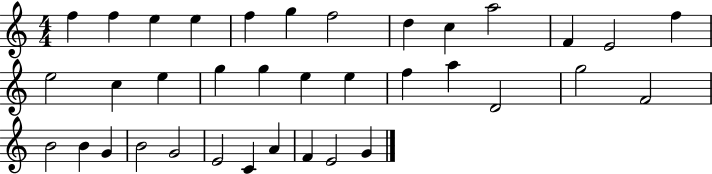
{
  \clef treble
  \numericTimeSignature
  \time 4/4
  \key c \major
  f''4 f''4 e''4 e''4 | f''4 g''4 f''2 | d''4 c''4 a''2 | f'4 e'2 f''4 | \break e''2 c''4 e''4 | g''4 g''4 e''4 e''4 | f''4 a''4 d'2 | g''2 f'2 | \break b'2 b'4 g'4 | b'2 g'2 | e'2 c'4 a'4 | f'4 e'2 g'4 | \break \bar "|."
}